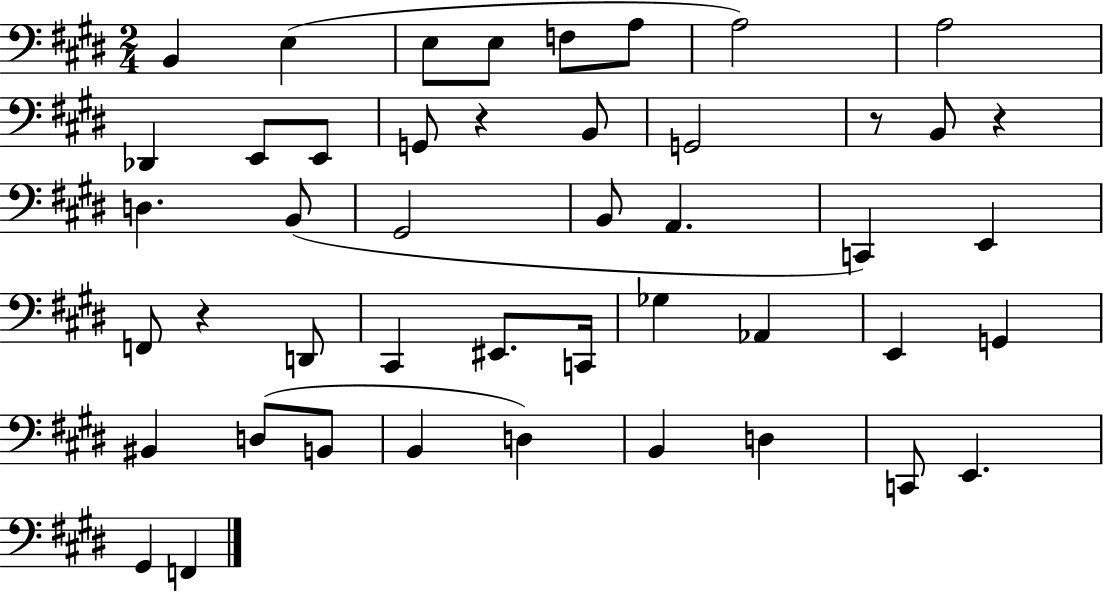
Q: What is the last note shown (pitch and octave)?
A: F2